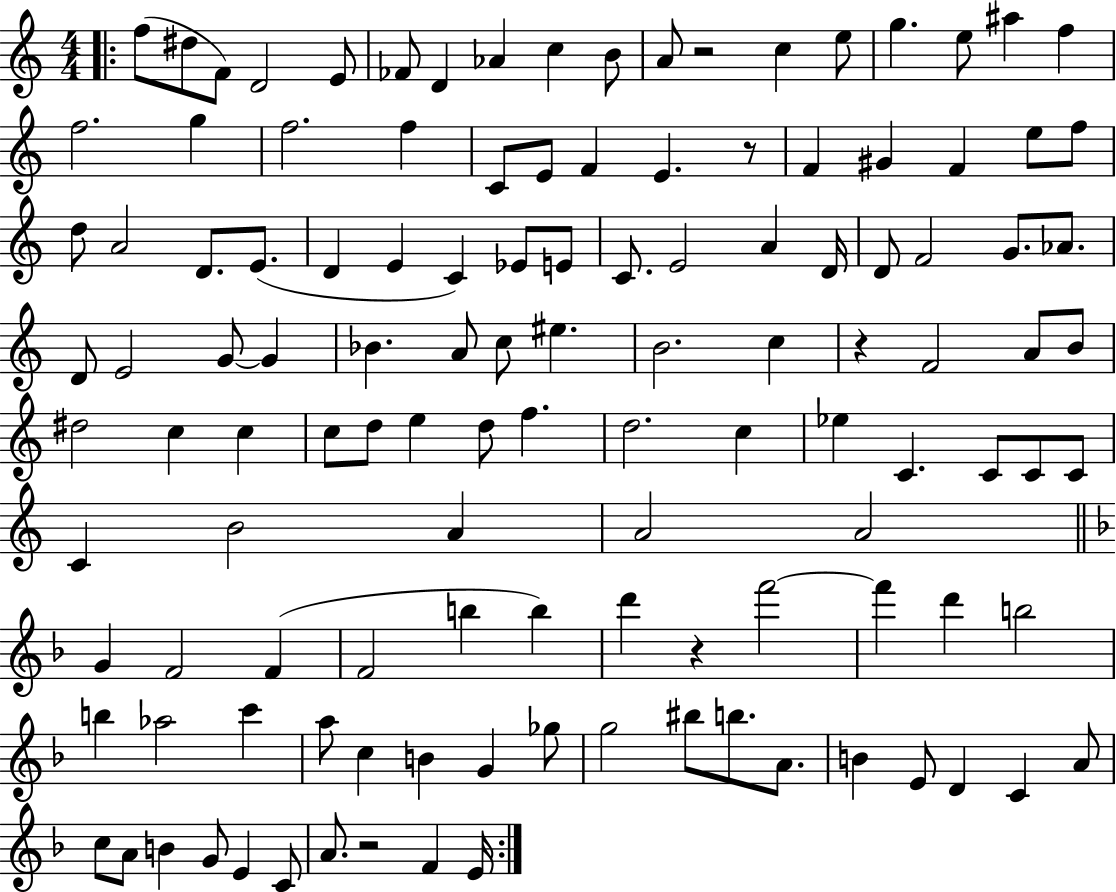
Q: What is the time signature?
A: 4/4